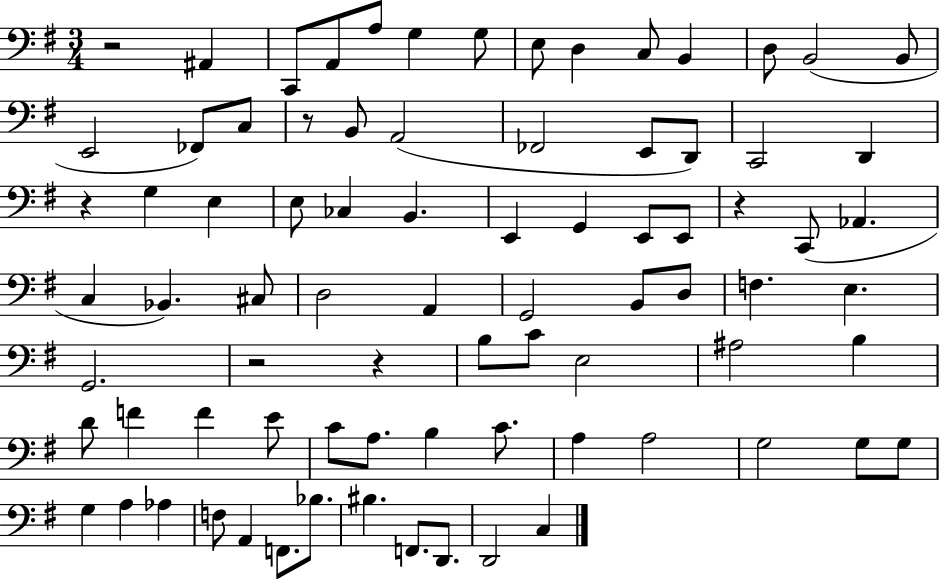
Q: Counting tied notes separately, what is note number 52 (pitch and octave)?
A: F4